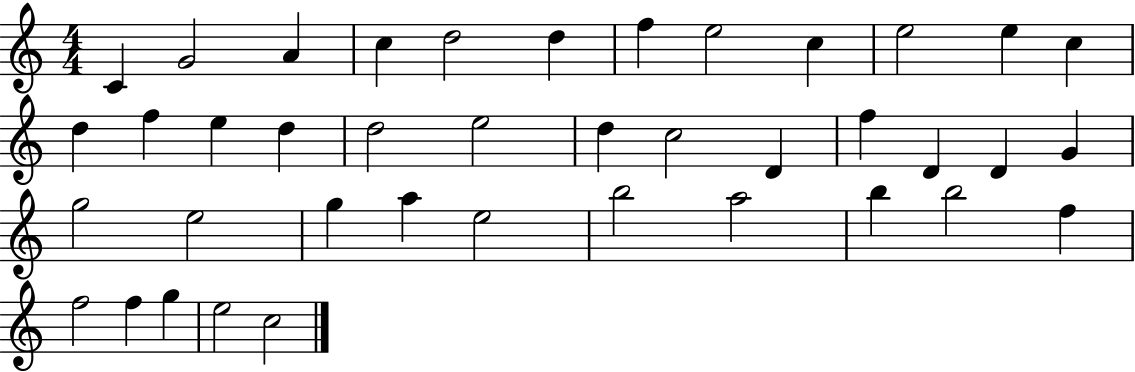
{
  \clef treble
  \numericTimeSignature
  \time 4/4
  \key c \major
  c'4 g'2 a'4 | c''4 d''2 d''4 | f''4 e''2 c''4 | e''2 e''4 c''4 | \break d''4 f''4 e''4 d''4 | d''2 e''2 | d''4 c''2 d'4 | f''4 d'4 d'4 g'4 | \break g''2 e''2 | g''4 a''4 e''2 | b''2 a''2 | b''4 b''2 f''4 | \break f''2 f''4 g''4 | e''2 c''2 | \bar "|."
}